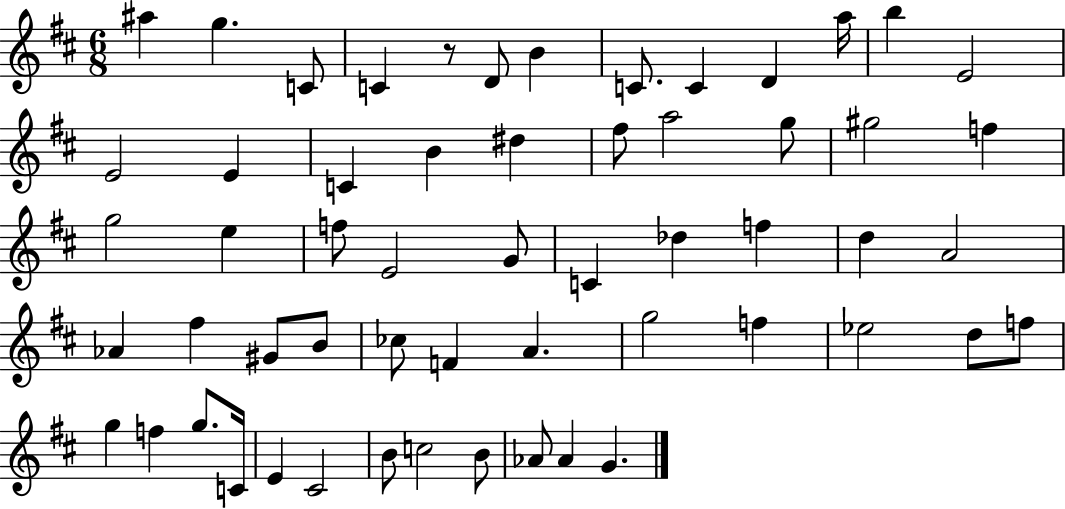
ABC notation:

X:1
T:
M:6/8
L:1/8
K:D
^a2 g3 =C | =C2 z D B2 | =C3/2 =C2 D2 a/2 | b2 E4 |
E4 E2 | =C2 B2 ^d2 | f a4 g | ^g4 =f2 |
g4 e2 | =f E4 G | =C2 _d2 =f2 | d2 A4 |
_A2 f2 ^G B | _c =F2 A3 | g4 =f2 | _e4 d =f |
g2 =f2 g3/2 =C/2 | E2 C4 | B =c4 B | _A _A2 G3 |]